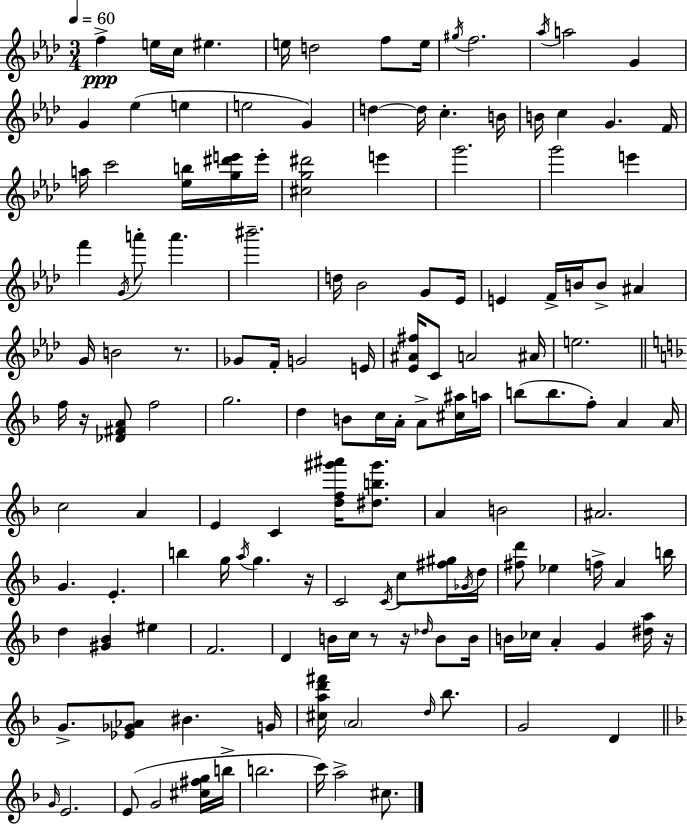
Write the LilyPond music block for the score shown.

{
  \clef treble
  \numericTimeSignature
  \time 3/4
  \key aes \major
  \tempo 4 = 60
  f''4->\ppp e''16 c''16 eis''4. | e''16 d''2 f''8 e''16 | \acciaccatura { gis''16 } f''2. | \acciaccatura { aes''16 } a''2 g'4 | \break g'4 ees''4( e''4 | e''2 g'4) | d''4~ d''16 c''4.-. b'16 | b'16 c''4 g'4. f'16 | \break a''16 c'''2 <ees'' b''>16 <g'' dis''' e'''>16 e'''16-. | <cis'' g'' dis'''>2 e'''4 | g'''2. | g'''2 e'''4 | \break f'''4 \acciaccatura { g'16 } a'''8-. a'''4. | bis'''2.-- | d''16 bes'2 g'8 ees'16 | e'4 f'16-> b'16 b'8-> ais'4 | \break g'16 b'2 r8. | ges'8 f'16-. g'2 e'16 | <ees' ais' fis''>16 c'8 a'2 ais'16 | e''2. | \break \bar "||" \break \key d \minor f''16 r16 <des' fis' a'>8 f''2 | g''2. | d''4 b'8 c''16 a'16-. a'8-> <cis'' ais''>16 a''16 | b''8( b''8. f''8-.) a'4 a'16 | \break c''2 a'4 | e'4 c'4 <d'' f'' gis''' ais'''>16 <dis'' b'' gis'''>8. | a'4 b'2 | ais'2. | \break g'4. e'4.-. | b''4 g''16 \acciaccatura { a''16 } g''4. r16 | c'2 \acciaccatura { c'16 } c''8 <fis'' gis''>16 \acciaccatura { ges'16 } d''16 | <fis'' d'''>8 ees''4 f''16-> a'4 b''16 | \break d''4 <gis' bes'>4 eis''4 | f'2. | d'4 b'16 c''16 r8 r16 \grace { des''16 } b'8 b'16 | b'16 ces''16 a'4-. g'4 <dis'' a''>16 r16 | \break g'8.-> <ees' ges' aes'>8 bis'4. g'16 | <cis'' a'' d''' fis'''>16 \parenthesize a'2 \grace { d''16 } bes''8. | g'2 d'4 | \bar "||" \break \key f \major \grace { g'16 } e'2. | e'8( g'2 <cis'' fis'' g''>16 b''16-> | b''2. | c'''16) a''2-> cis''8. | \break \bar "|."
}